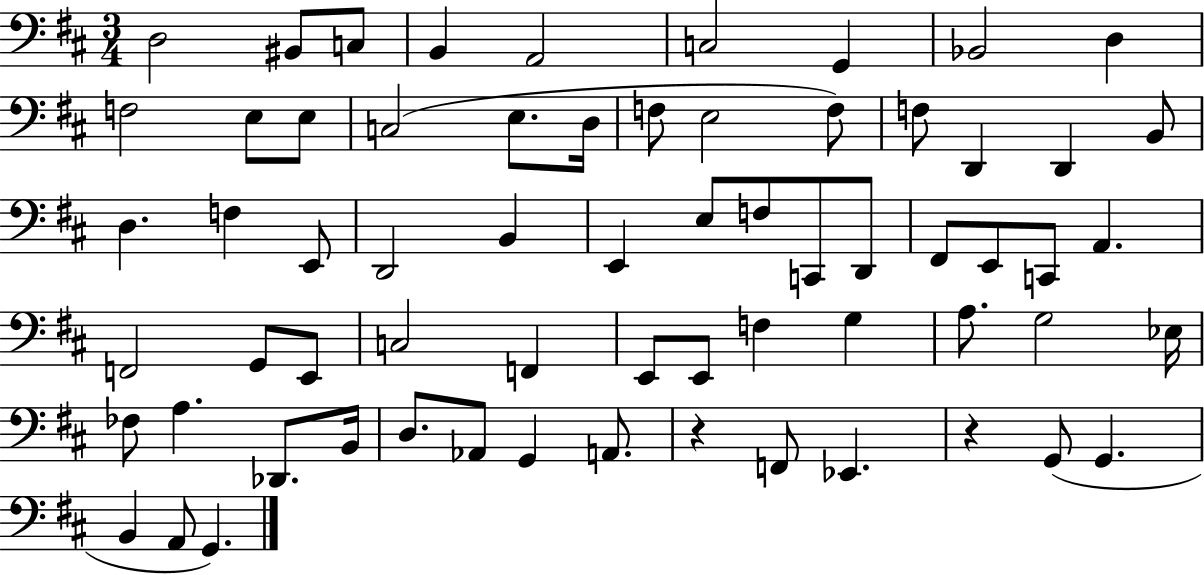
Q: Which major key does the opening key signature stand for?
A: D major